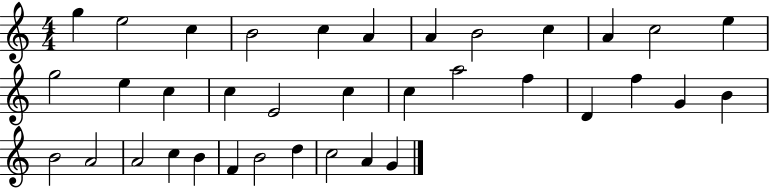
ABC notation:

X:1
T:
M:4/4
L:1/8
K:C
g2 e4 c2 | B4 c2 A2 | A2 B4 c2 | A2 c4 e2 |
g4 e2 c2 | c2 E4 c2 | c2 a4 f2 | D2 f2 G2 B2 |
B4 A4 | A4 c2 B2 | F2 B4 d2 | c4 A2 G2 |]